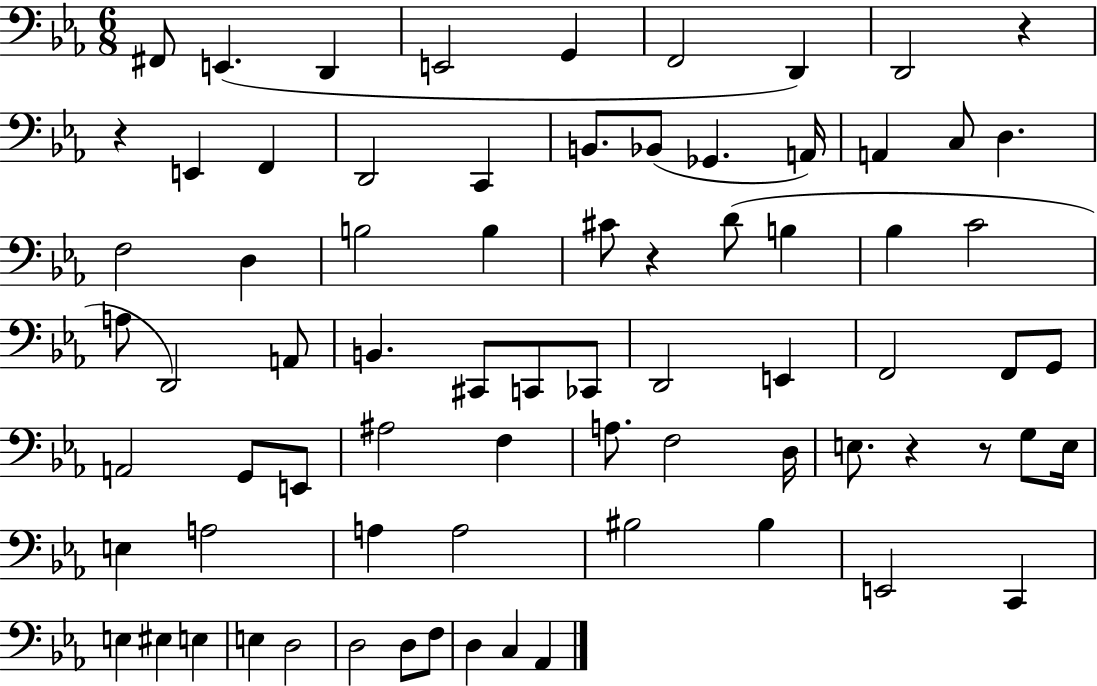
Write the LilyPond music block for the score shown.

{
  \clef bass
  \numericTimeSignature
  \time 6/8
  \key ees \major
  fis,8 e,4.( d,4 | e,2 g,4 | f,2 d,4) | d,2 r4 | \break r4 e,4 f,4 | d,2 c,4 | b,8. bes,8( ges,4. a,16) | a,4 c8 d4. | \break f2 d4 | b2 b4 | cis'8 r4 d'8( b4 | bes4 c'2 | \break a8 d,2) a,8 | b,4. cis,8 c,8 ces,8 | d,2 e,4 | f,2 f,8 g,8 | \break a,2 g,8 e,8 | ais2 f4 | a8. f2 d16 | e8. r4 r8 g8 e16 | \break e4 a2 | a4 a2 | bis2 bis4 | e,2 c,4 | \break e4 eis4 e4 | e4 d2 | d2 d8 f8 | d4 c4 aes,4 | \break \bar "|."
}